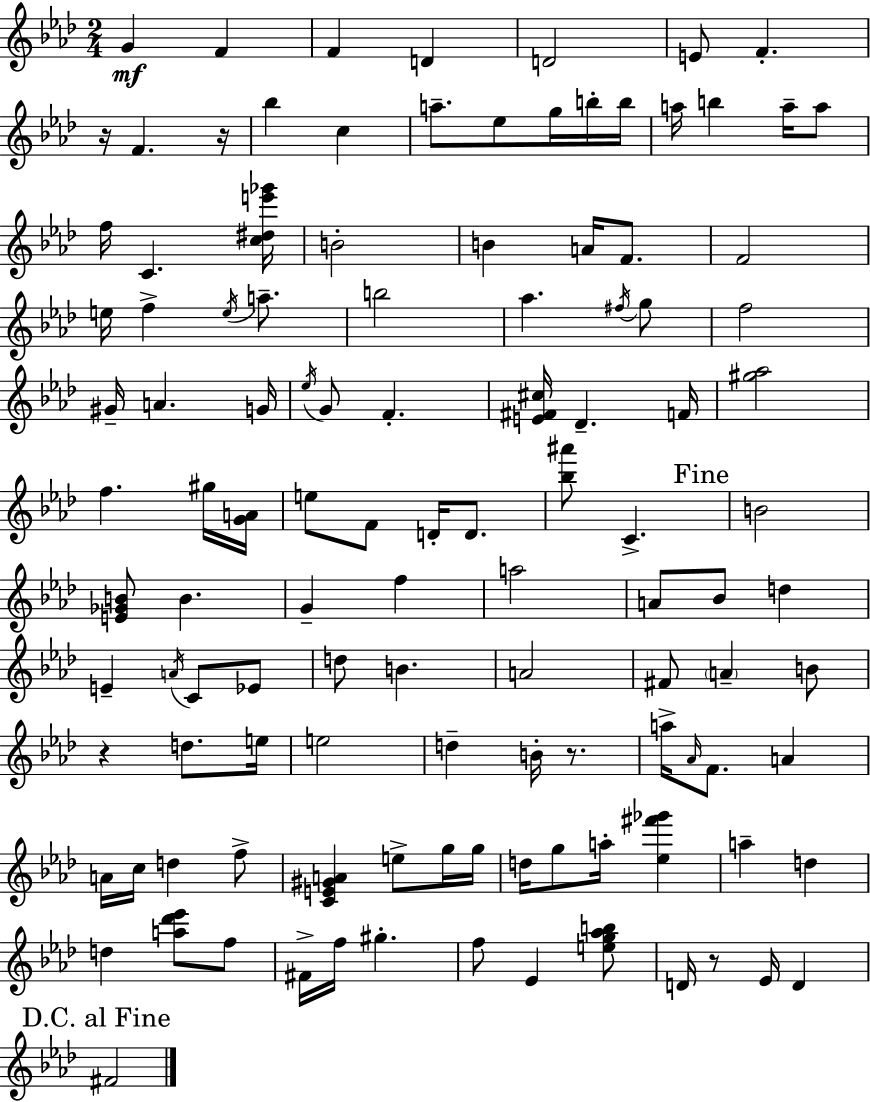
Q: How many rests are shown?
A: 5